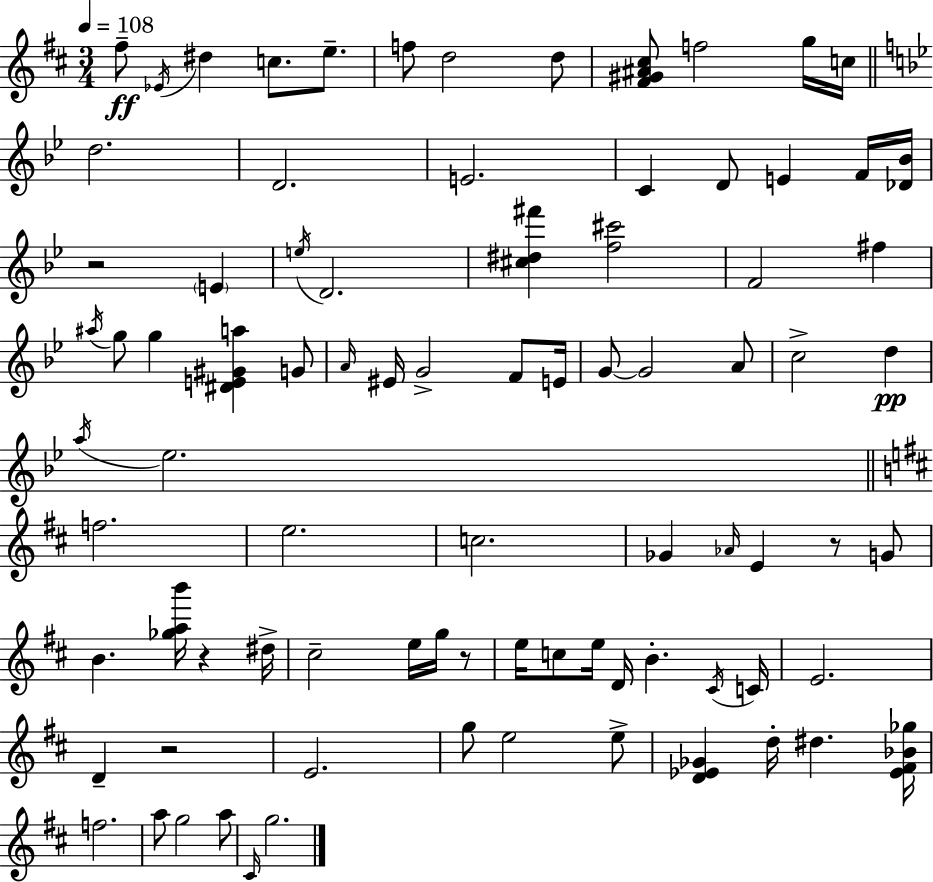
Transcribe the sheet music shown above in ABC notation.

X:1
T:
M:3/4
L:1/8
Q:1/4=108
K:D
!ff!!tenuto!f {/_E/2} ^d2 =c3/2 !tenuto!=e3/2 | =f d4 d | [F^G^Ac] =f4 =g/2 =c/2 ||
K:Gm
d6 | D6 | =E6 | C2 D =E2 F/2 [_DB]/2 |
z4 =E2 | {/=e/2} D6 | [^c^d^f']2 [=f^c']4 | F4 ^f2 |
{/^a/2} g g2 [^D=E^G=a]2 =G | {A/2} ^E/2 !accent!G4 F =E/2 | G- G4 A | !accent!c4 !pp!d2 |
{/a/2} e6 ||
K:Bm
=f6 | e6 | =c6 | _G2 {_A/2} E2 z =G |
B3 [_gab']/2 z2 !accent!^d/2 | !tenuto!c4 e/2 g/2 z | e/2 =c e/2 D/2 .B3 {/^C/2} =C/2 | E6 |
!tenuto!D2 z4 | E6 | g e4 !accent!e | [D_E_G]2 .d/2 ^d3 [_EF_B_g]/2 |
=f6 | a g4 a | {C/2} g6 |]